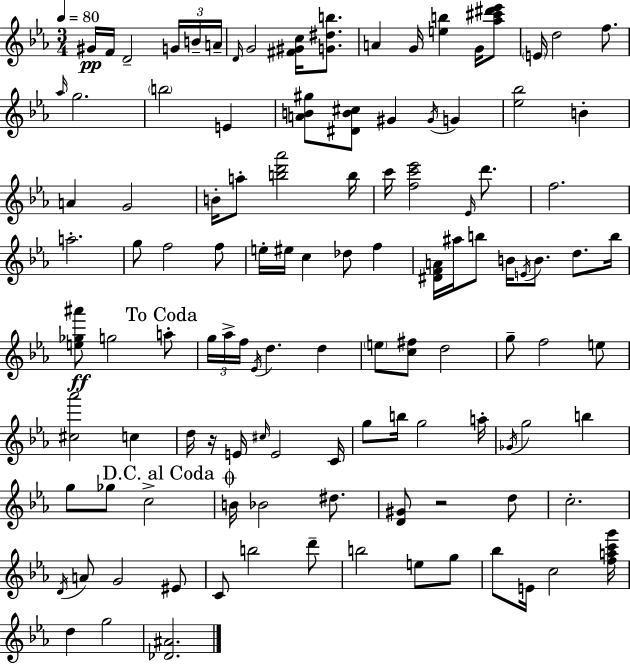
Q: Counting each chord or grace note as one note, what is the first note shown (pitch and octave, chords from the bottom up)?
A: G#4